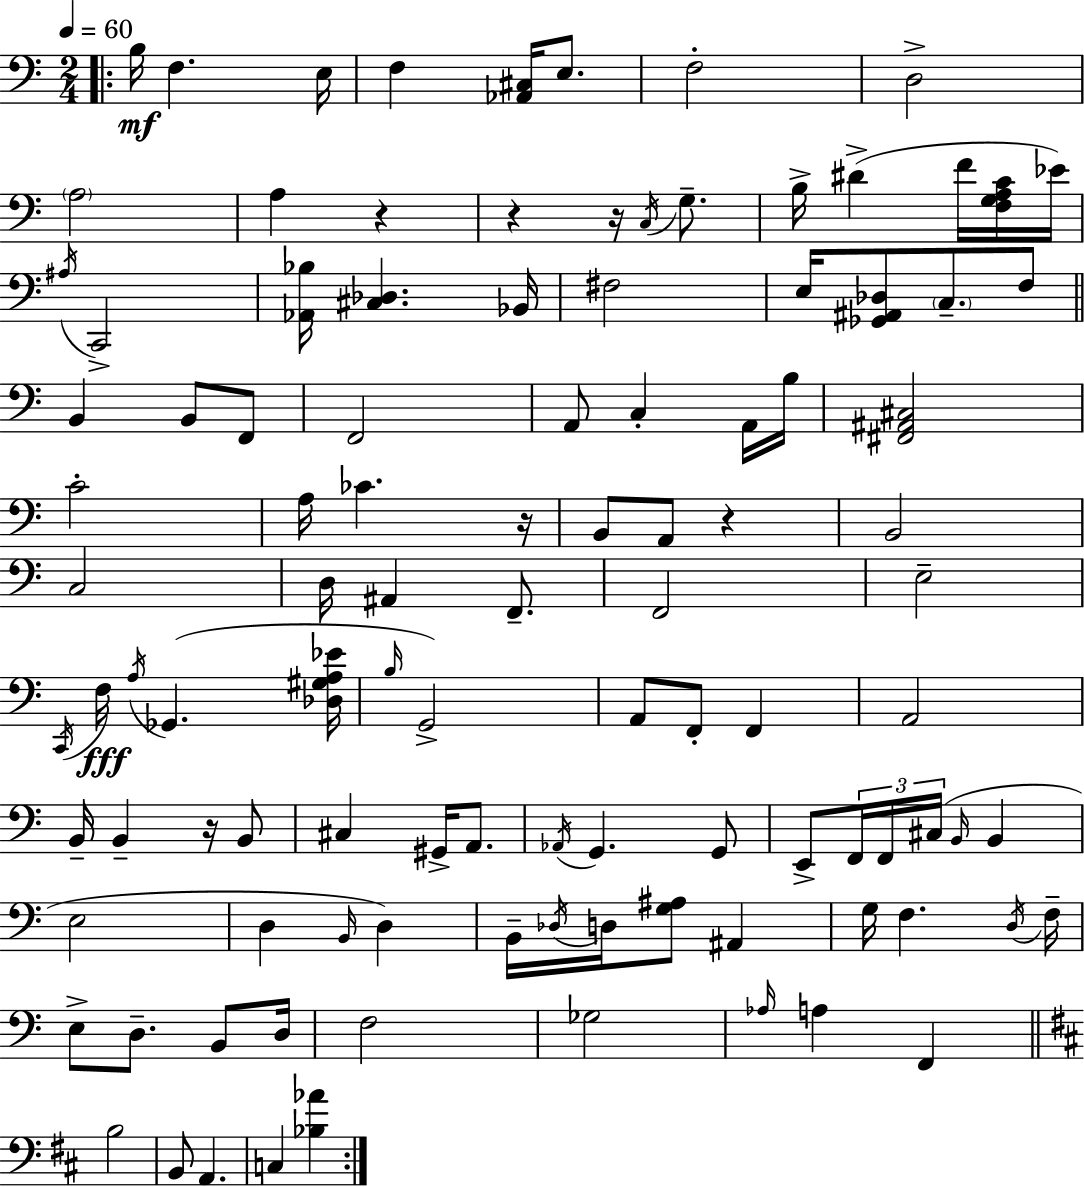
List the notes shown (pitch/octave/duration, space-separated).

B3/s F3/q. E3/s F3/q [Ab2,C#3]/s E3/e. F3/h D3/h A3/h A3/q R/q R/q R/s {C3/s} G3/e. B3/s D#4/q F4/s [F3,G3,A3,C4]/s Eb4/s {A#3/s} C2/h [Ab2,Bb3]/s [C#3,Db3]/q. Bb2/s F#3/h E3/s [Gb2,A#2,Db3]/e C3/e. F3/e B2/q B2/e F2/e F2/h A2/e C3/q A2/s B3/s [F#2,A#2,C#3]/h C4/h A3/s Cb4/q. R/s B2/e A2/e R/q B2/h C3/h D3/s A#2/q F2/e. F2/h E3/h {C2/s} F3/s {A3/s} Gb2/q. [Db3,G#3,A3,Eb4]/s {B3/s} G2/h A2/e F2/e F2/q A2/h B2/s B2/q R/s B2/e C#3/q G#2/s A2/e. {Ab2/s} G2/q. G2/e E2/e 3(F2/s F2/s C#3/s) {B2/s} B2/q E3/h D3/q {B2/s} D3/q B2/s {Db3/s} D3/s [G3,A#3]/e A#2/q G3/s F3/q. {D3/s} F3/s E3/e D3/e. B2/e D3/s F3/h Gb3/h {Ab3/s} A3/q F2/q B3/h B2/e A2/q. C3/q [Bb3,Ab4]/q